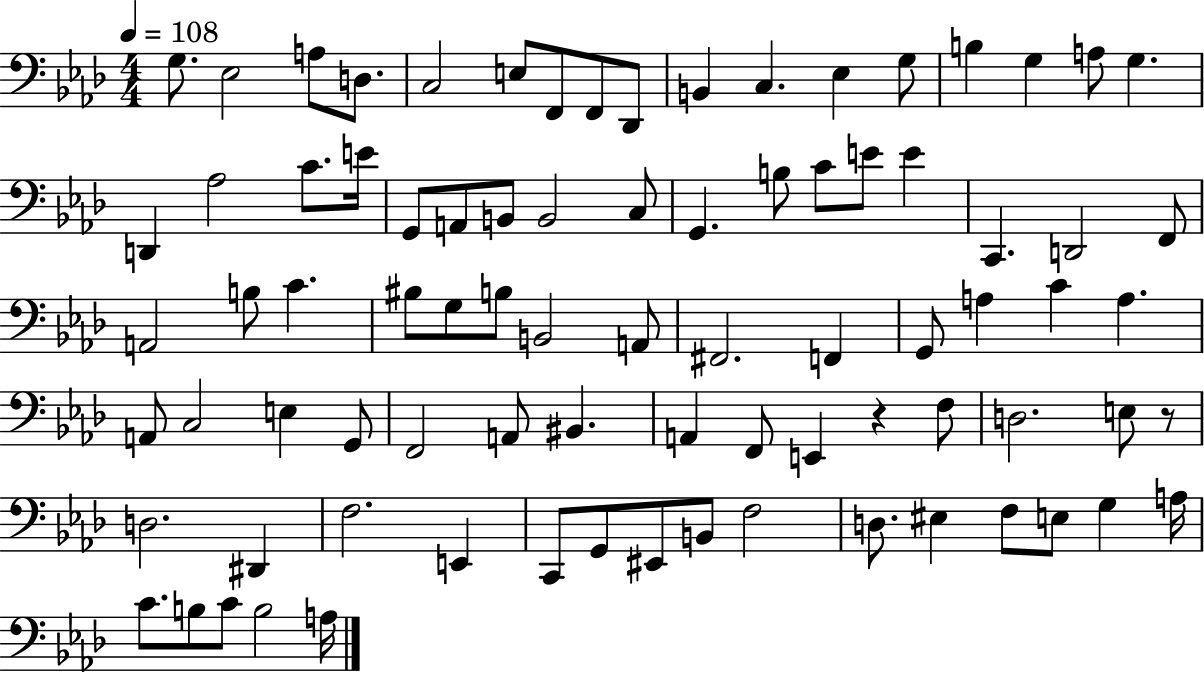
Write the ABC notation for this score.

X:1
T:
M:4/4
L:1/8
Q:1/4=108
K:Ab clef=bass
G,3/2 E,4 =A, =D,3/2 | C,4 =E, F,, F,, D,, | =B,,2 C,3 E,2 G, | =B,2 G,2 =A, G,3 |
=D,,2 A,4 C3/2 =E/2 | G,, =A,, =B,, =B,,4 C, | G,,3 =B, C =E =E2 | C,,3 =D,,4 F,, |
=A,,4 =B, C3 | ^B, G, =B, =B,,4 =A,, | ^F,,6 =F,,2 | G,, =A,2 C2 =A,3 |
=A,, C,4 =E,2 G,, | F,,4 =A,, ^B,,3 | =A,,2 F,, =E,,2 z2 F, | =D,6 =E, z |
=D,6 ^D,,2 | F,6 =E,,2 | C,, G,, ^E,, =B,, F,4 | =D,3/2 ^E,2 F, =E, G,2 =A,/2 |
C3/2 =B, C =B,4 =A,/2 |]